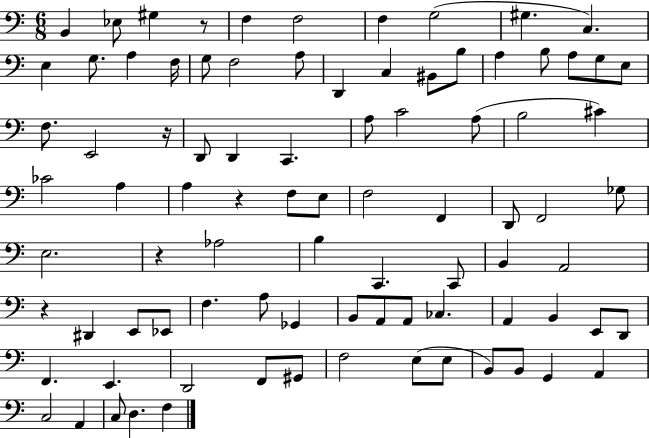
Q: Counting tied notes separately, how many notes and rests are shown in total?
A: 88